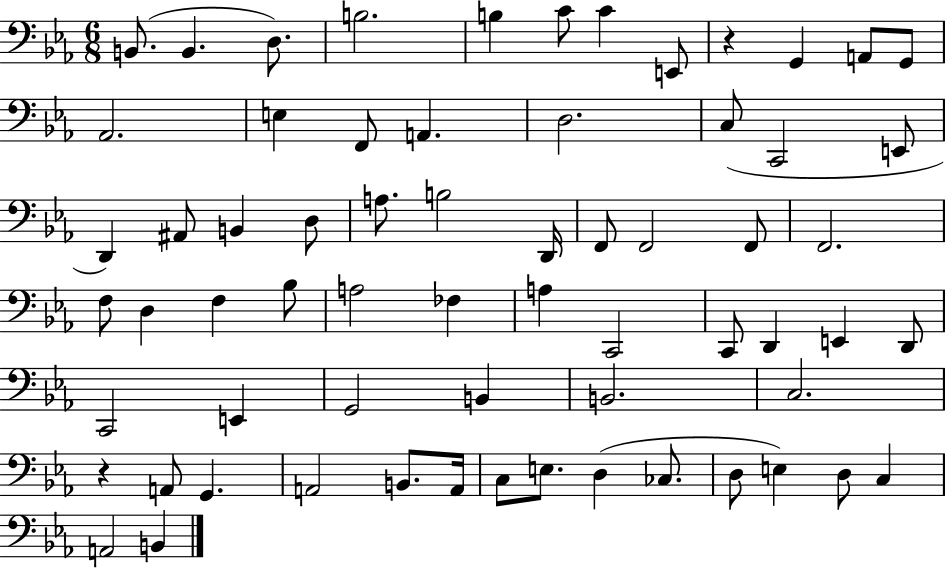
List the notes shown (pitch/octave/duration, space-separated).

B2/e. B2/q. D3/e. B3/h. B3/q C4/e C4/q E2/e R/q G2/q A2/e G2/e Ab2/h. E3/q F2/e A2/q. D3/h. C3/e C2/h E2/e D2/q A#2/e B2/q D3/e A3/e. B3/h D2/s F2/e F2/h F2/e F2/h. F3/e D3/q F3/q Bb3/e A3/h Fb3/q A3/q C2/h C2/e D2/q E2/q D2/e C2/h E2/q G2/h B2/q B2/h. C3/h. R/q A2/e G2/q. A2/h B2/e. A2/s C3/e E3/e. D3/q Cb3/e. D3/e E3/q D3/e C3/q A2/h B2/q